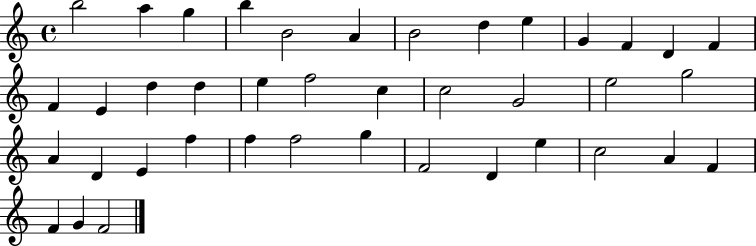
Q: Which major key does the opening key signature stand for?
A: C major